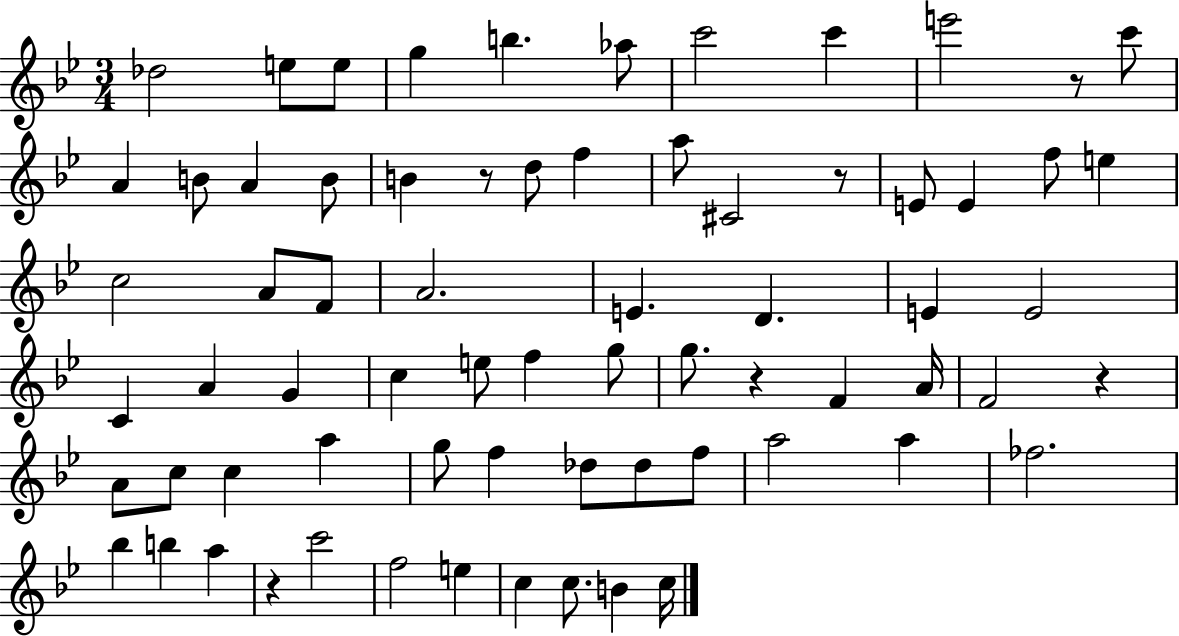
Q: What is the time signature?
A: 3/4